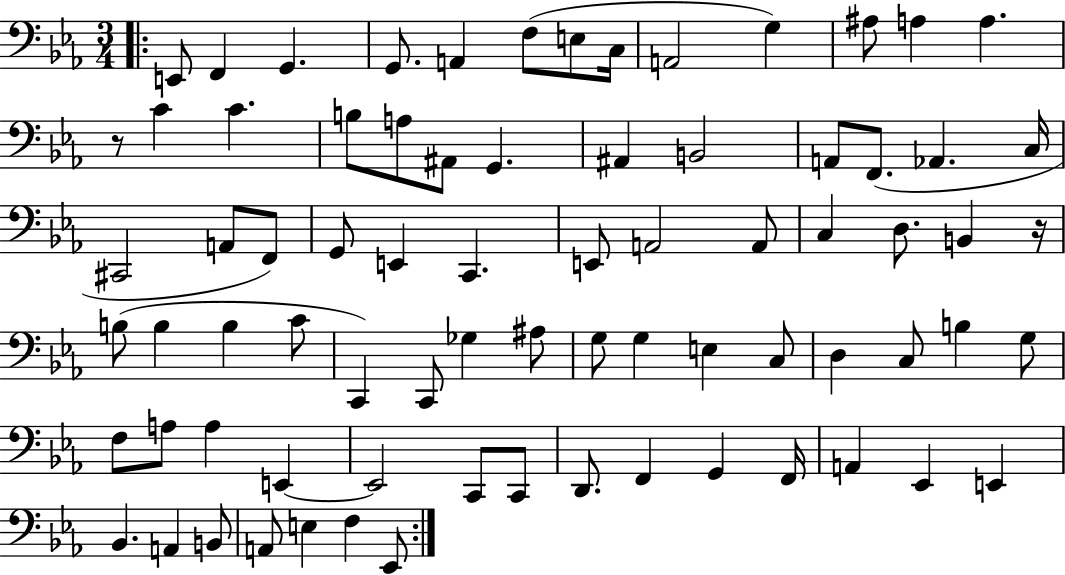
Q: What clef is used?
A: bass